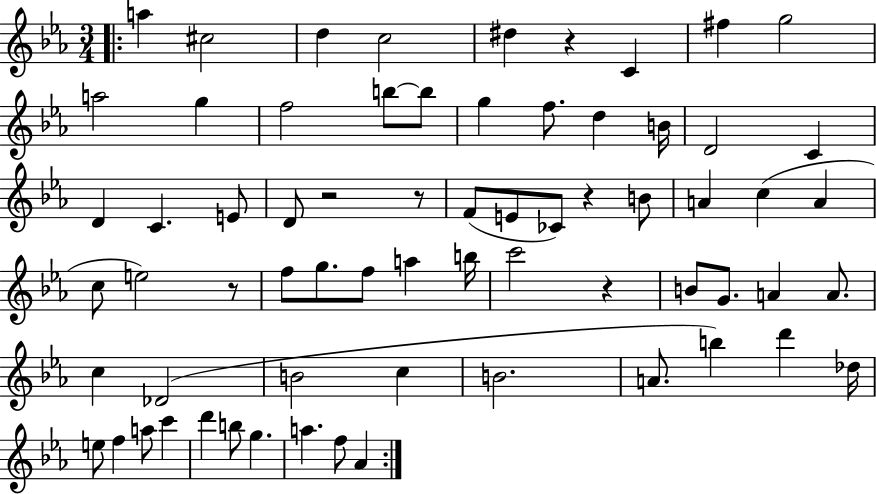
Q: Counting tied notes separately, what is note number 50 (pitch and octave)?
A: D6